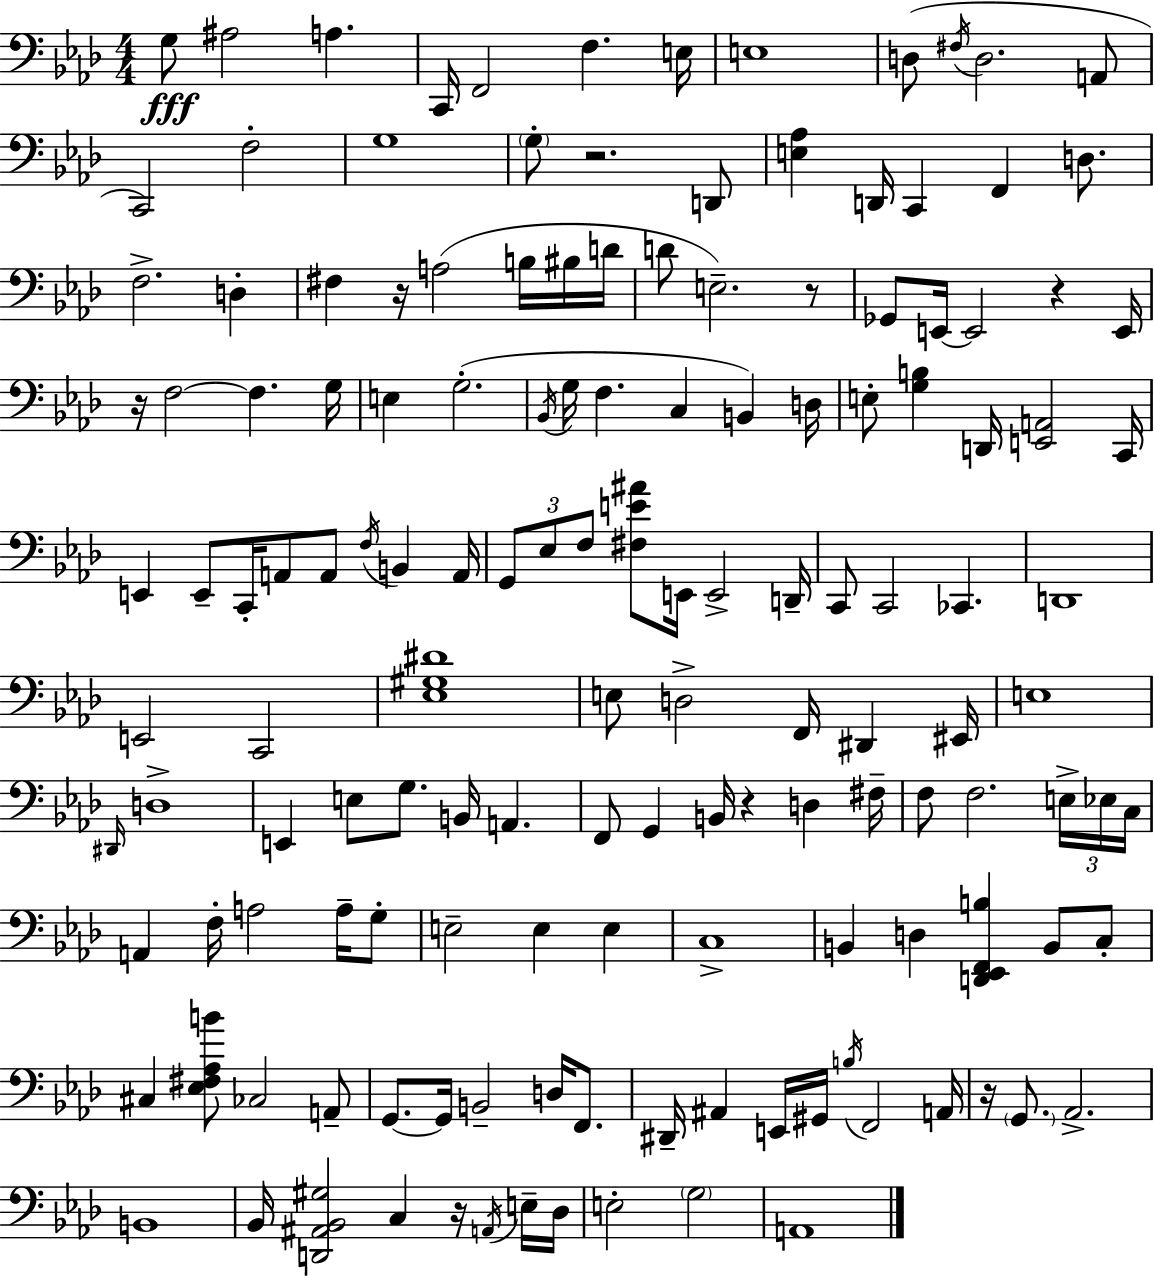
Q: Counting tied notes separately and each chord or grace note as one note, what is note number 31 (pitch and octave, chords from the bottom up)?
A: E3